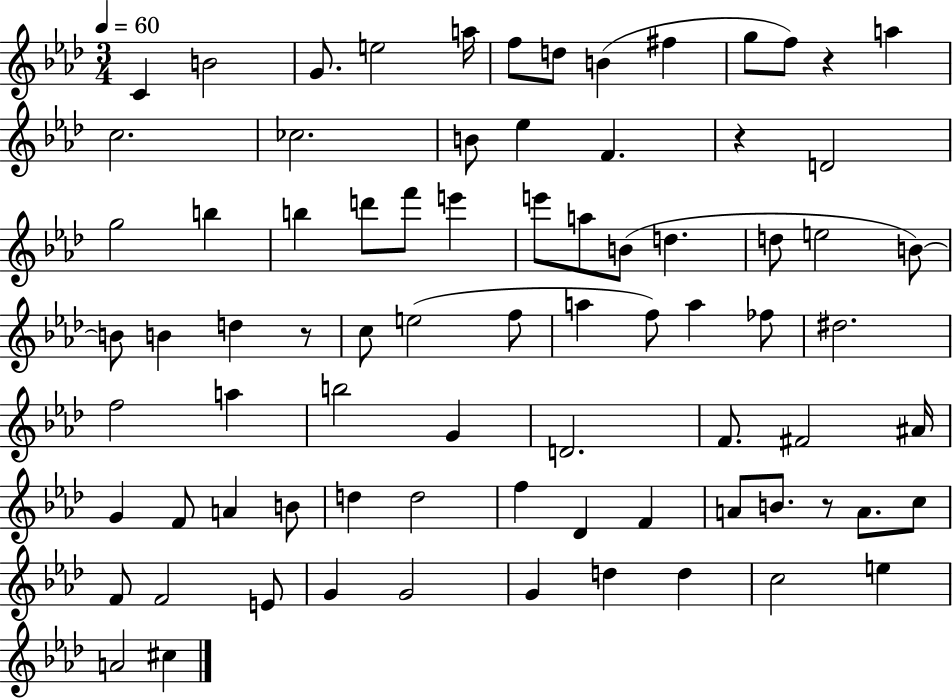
C4/q B4/h G4/e. E5/h A5/s F5/e D5/e B4/q F#5/q G5/e F5/e R/q A5/q C5/h. Cb5/h. B4/e Eb5/q F4/q. R/q D4/h G5/h B5/q B5/q D6/e F6/e E6/q E6/e A5/e B4/e D5/q. D5/e E5/h B4/e B4/e B4/q D5/q R/e C5/e E5/h F5/e A5/q F5/e A5/q Fb5/e D#5/h. F5/h A5/q B5/h G4/q D4/h. F4/e. F#4/h A#4/s G4/q F4/e A4/q B4/e D5/q D5/h F5/q Db4/q F4/q A4/e B4/e. R/e A4/e. C5/e F4/e F4/h E4/e G4/q G4/h G4/q D5/q D5/q C5/h E5/q A4/h C#5/q